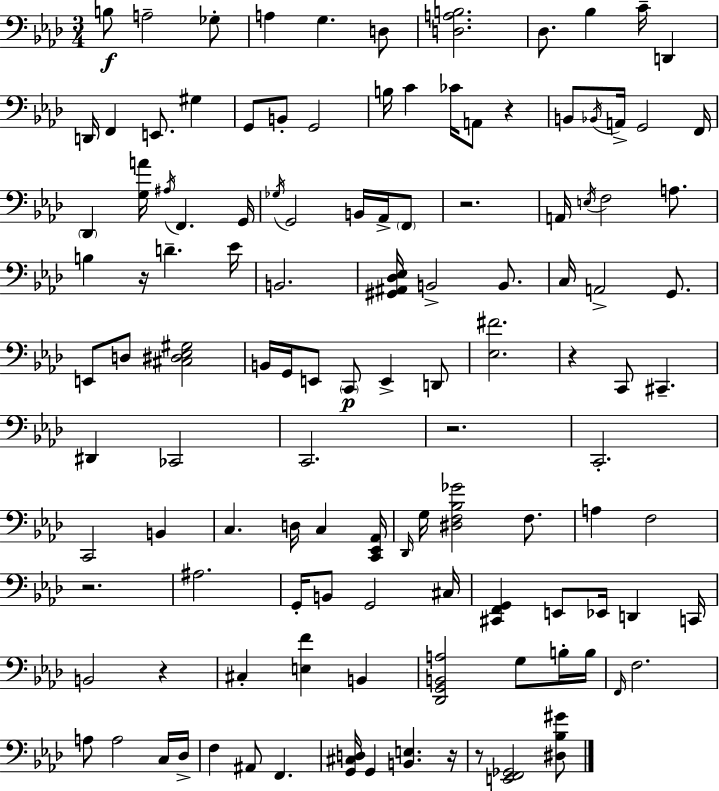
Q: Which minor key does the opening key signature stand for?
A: F minor